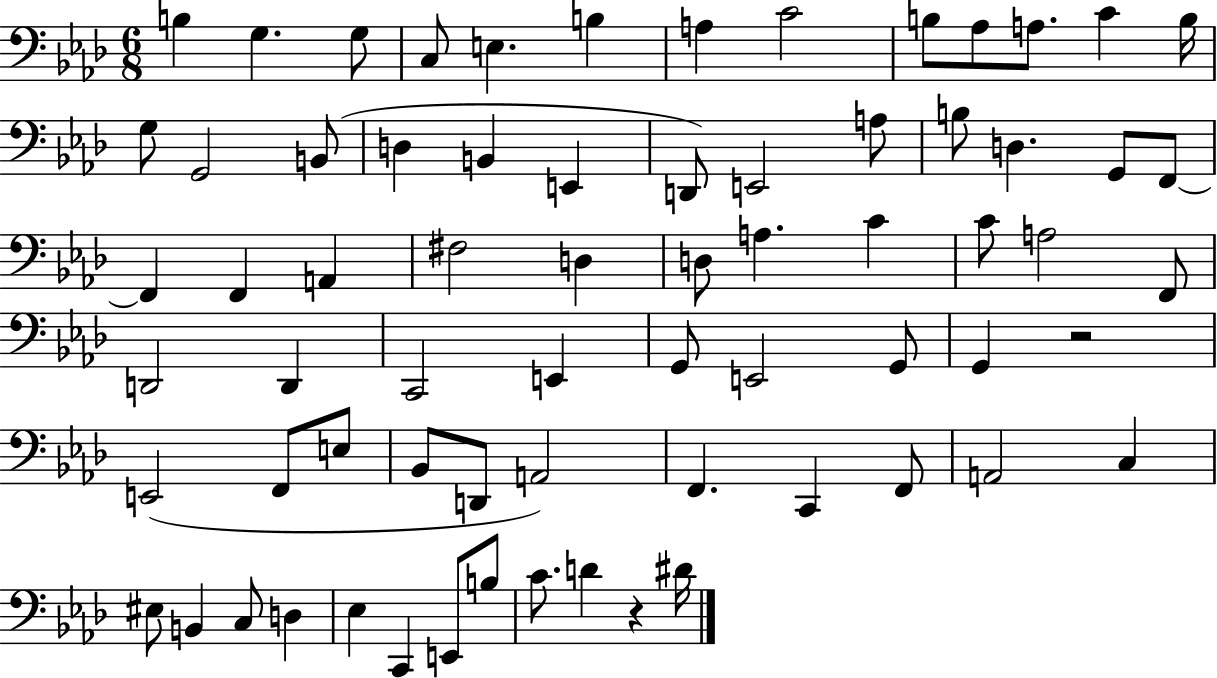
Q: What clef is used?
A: bass